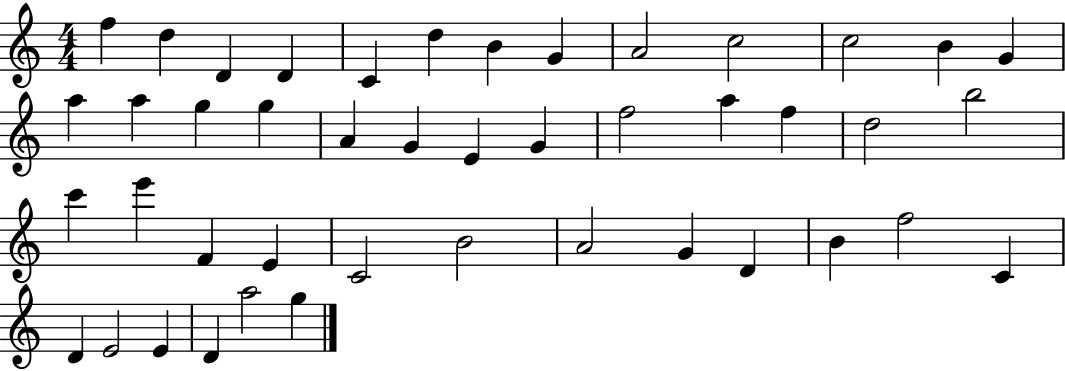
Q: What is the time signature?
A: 4/4